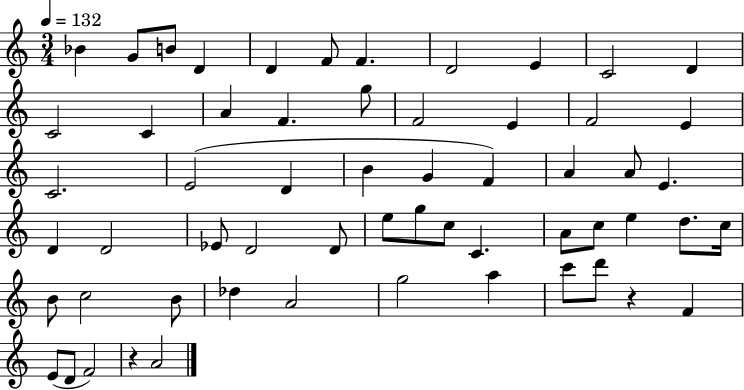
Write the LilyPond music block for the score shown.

{
  \clef treble
  \numericTimeSignature
  \time 3/4
  \key c \major
  \tempo 4 = 132
  bes'4 g'8 b'8 d'4 | d'4 f'8 f'4. | d'2 e'4 | c'2 d'4 | \break c'2 c'4 | a'4 f'4. g''8 | f'2 e'4 | f'2 e'4 | \break c'2. | e'2( d'4 | b'4 g'4 f'4) | a'4 a'8 e'4. | \break d'4 d'2 | ees'8 d'2 d'8 | e''8 g''8 c''8 c'4. | a'8 c''8 e''4 d''8. c''16 | \break b'8 c''2 b'8 | des''4 a'2 | g''2 a''4 | c'''8 d'''8 r4 f'4 | \break e'8( d'8 f'2) | r4 a'2 | \bar "|."
}